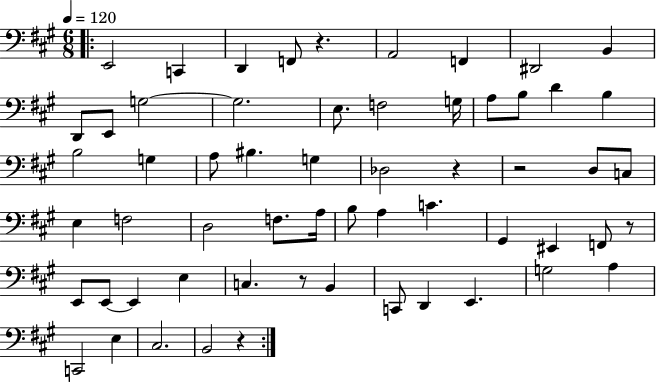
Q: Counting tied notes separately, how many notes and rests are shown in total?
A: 59